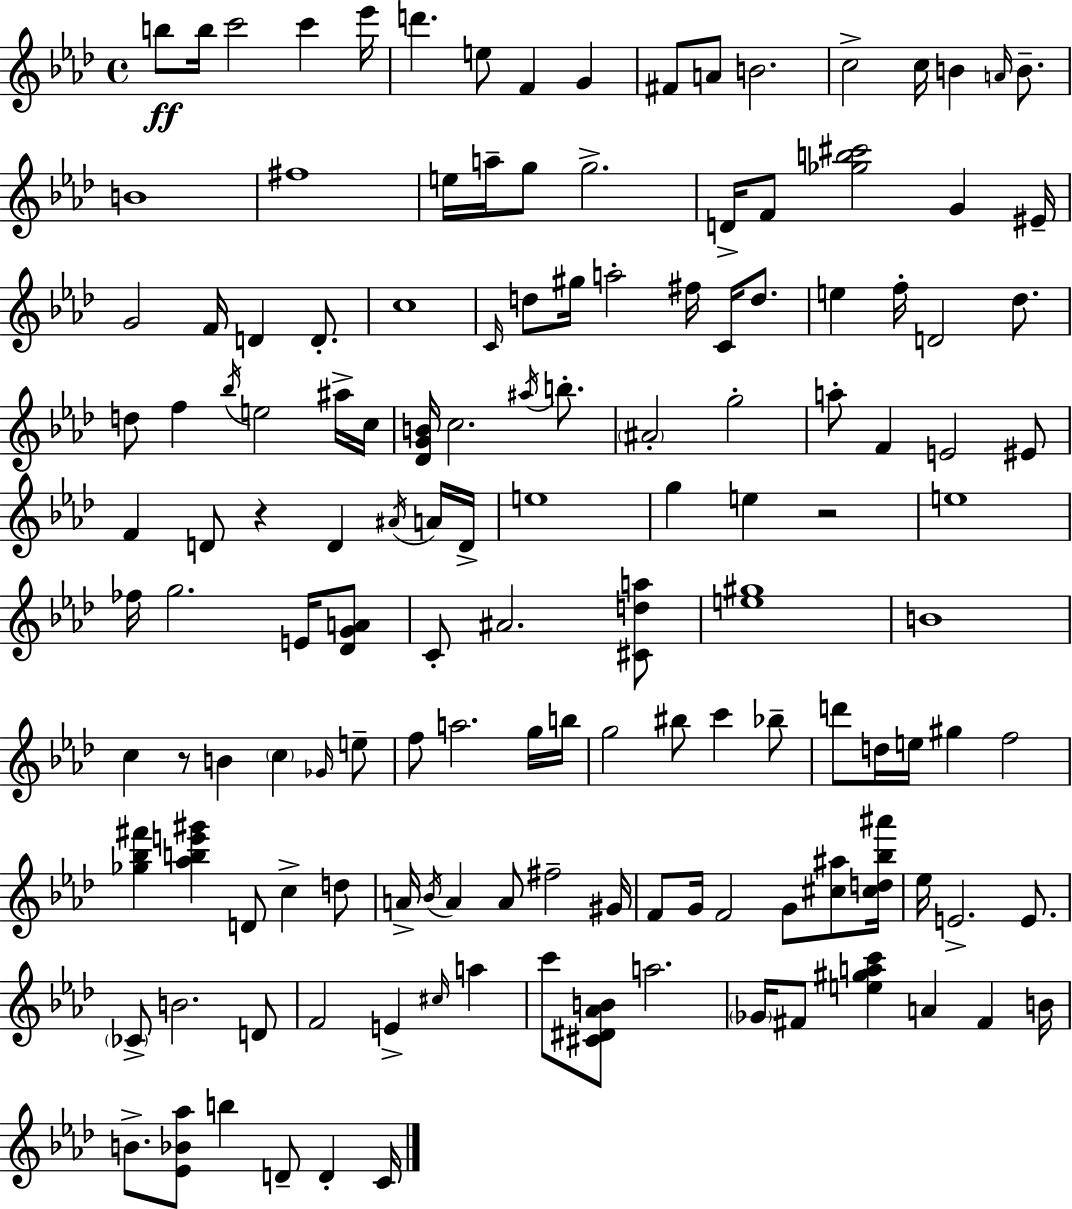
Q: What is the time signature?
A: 4/4